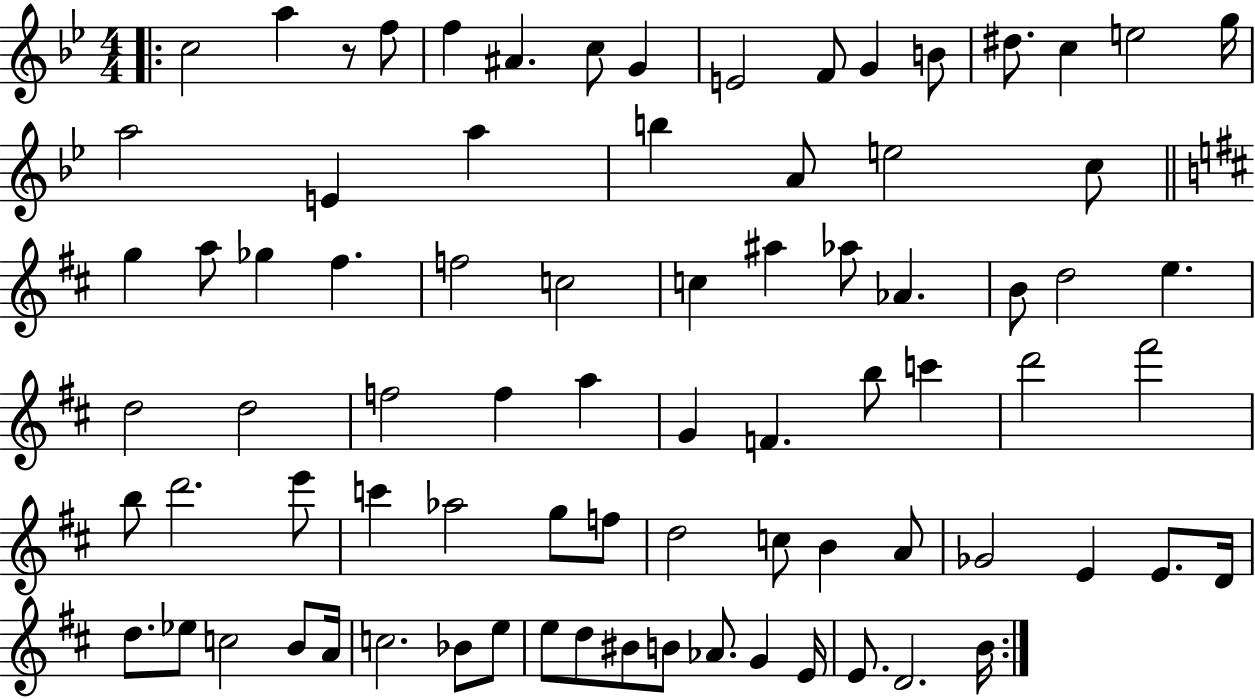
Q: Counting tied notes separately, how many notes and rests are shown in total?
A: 80